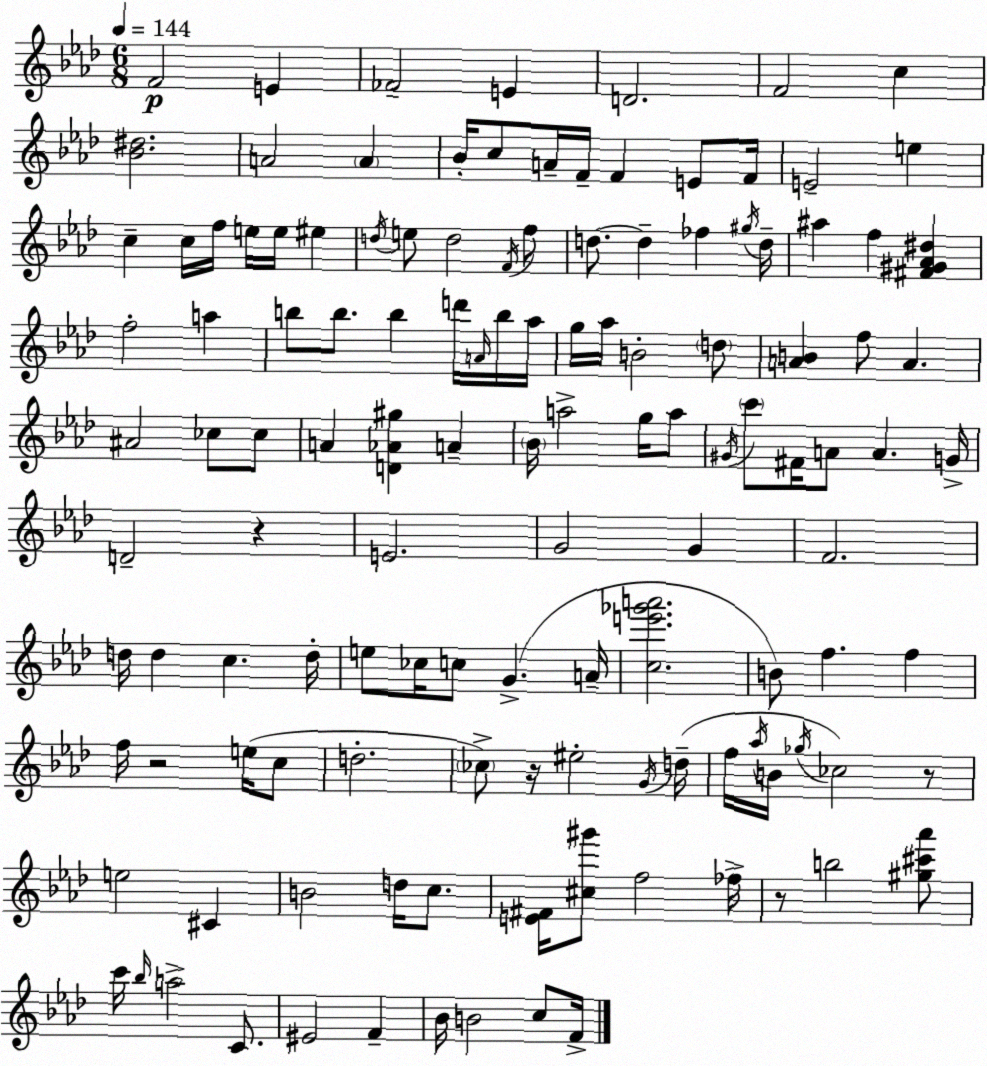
X:1
T:
M:6/8
L:1/8
Q:1/4=144
K:Ab
!p!F4 =E2 | !tenuto!_F4 =E2 | =D6 | F4 c2 |
[B^d]6 | =A4 =A2 | .B/2 c !tenuto!=A/2 !tenuto!F/2 F2 =E F/2 | !tenuto!=E4 =e2 |
!tenuto!c2 c/2 f/2 =e/2 =e/2 ^e2 | {/=d/2} =e =d4 {/F/2} f | =d3/2- !tenuto!=d2 _f2 {/^g/2} !tenuto!=d/2 | ^a2 f2 [^F^G_A^d]2 |
.f4 =a2 | =b =b3/2 =b2 =d'/2 {=A/2} =b/2 _a/2 | g/2 a/2 .=B4 =d | [=A=B]2 f =A3 |
^A4 _c _c | =A2 [=D_A^g]2 !tenuto!=A2 | B/2 !accent!=a4 g/2 =a | {/^G/2} c' ^F/2 =A =A3 !accent!=G/2 |
!tenuto!=D4 z2 | =E6 | G4 G2 | F6 |
=d/2 =d2 c3 .=d/2 | =e _c/2 =c (!accent!G3 !tenuto!=A/2 | [c=e'_g'=a']6 | =B) f3 f2 |
f/2 z4 (=e/2 c | .=d6 | !accent!_c) z/2 .^e4 {/G/2} (!tenuto!=d/2 | f/2 {/a/2} =B/2 {/_g/2} _c4) z |
=e4 ^C2 | =B4 =d/2 c3/2 | [=E^F]/2 [^c^g'] =f4 !accent!_f/2 | z =b4 [^g^c'a'] |
c'/2 {b/2} !accent!=a4 C3/2 | ^E4 !tenuto!F2 | B/2 =B4 c !accent!F/2 |]